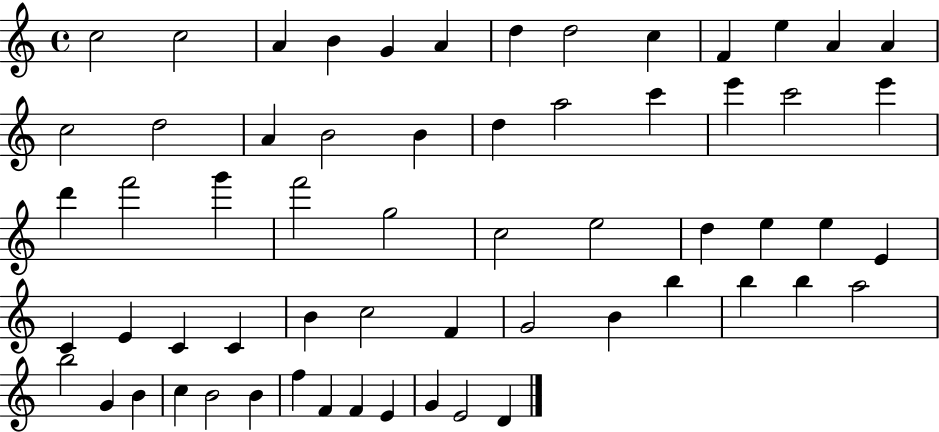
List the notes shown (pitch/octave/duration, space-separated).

C5/h C5/h A4/q B4/q G4/q A4/q D5/q D5/h C5/q F4/q E5/q A4/q A4/q C5/h D5/h A4/q B4/h B4/q D5/q A5/h C6/q E6/q C6/h E6/q D6/q F6/h G6/q F6/h G5/h C5/h E5/h D5/q E5/q E5/q E4/q C4/q E4/q C4/q C4/q B4/q C5/h F4/q G4/h B4/q B5/q B5/q B5/q A5/h B5/h G4/q B4/q C5/q B4/h B4/q F5/q F4/q F4/q E4/q G4/q E4/h D4/q